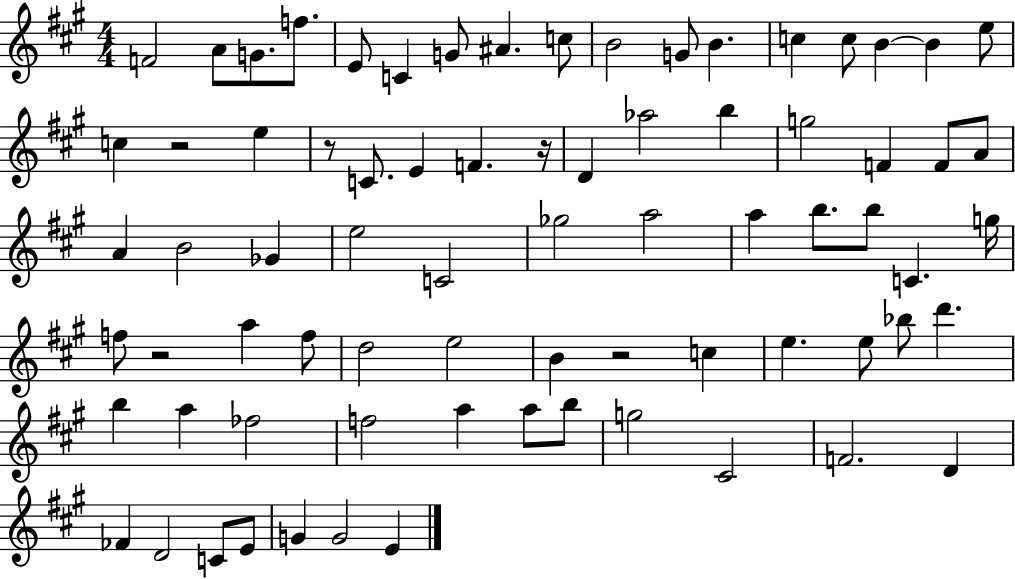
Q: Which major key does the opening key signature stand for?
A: A major